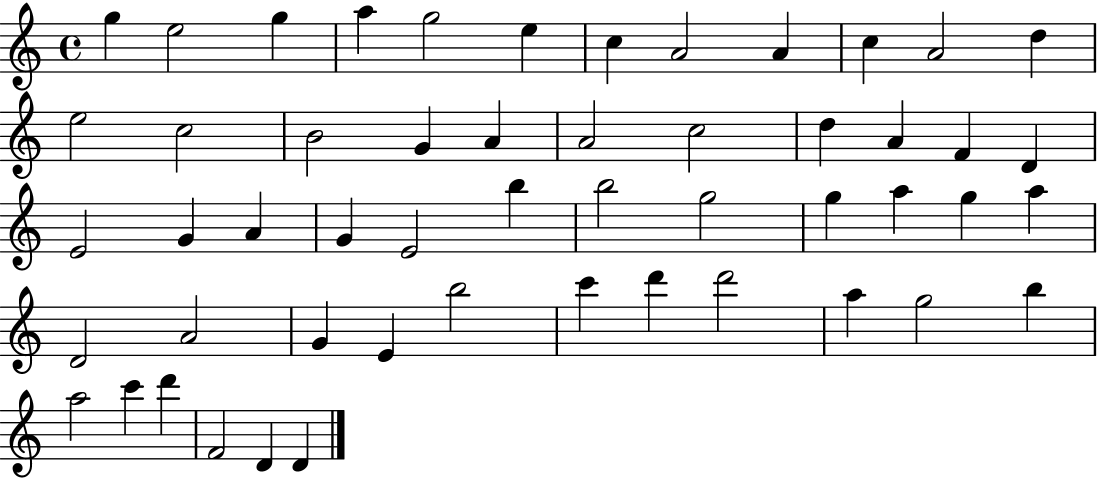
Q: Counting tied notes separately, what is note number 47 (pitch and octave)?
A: A5